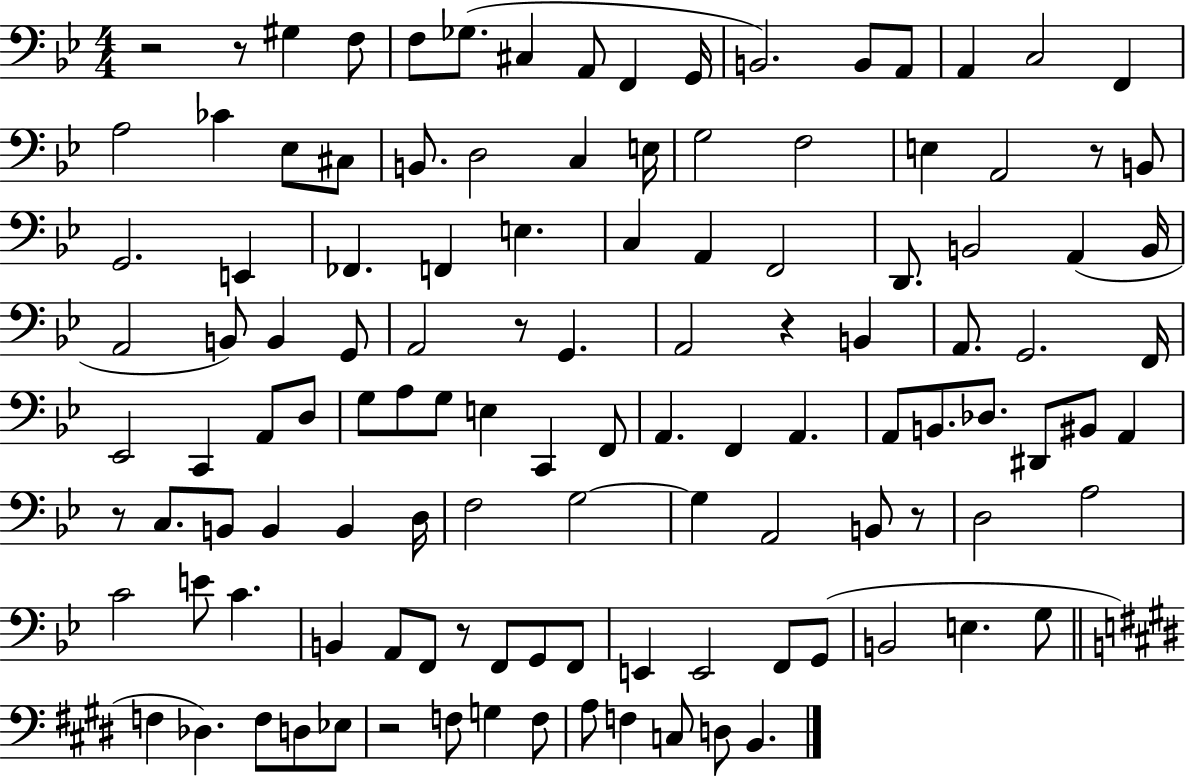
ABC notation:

X:1
T:
M:4/4
L:1/8
K:Bb clef=bass
z4 z ^G,2 F, | F, (_G,3/2 ^C,2 A,, F,,2 =G,,/2 | =B,,6) =B,, A,, | A,,2 C,4 F,,2 |
A,4 _C2 E, ^C, | =B,,3/2 D,4 C,2 =E,/2 | G,4 F,4 | =E,2 A,,4 z =B,, |
G,,6 =E,,2 | _F,,3 =F,,2 =E,3 | C,2 A,,2 F,,4 | D,,3/2 =B,,4 (A,,2 =B,,/2 |
A,,4 =B,,) =B,,2 G,, | A,,4 z G,,3 | A,,4 z2 =B,,2 | A,,3/2 G,,6 F,,/2 |
E,,4 C,,2 A,, D, | G, A, G, =E,2 C,,2 F,, | A,,3 F,,2 A,,3 | A,, =B,,3/2 _D,3/2 ^D,, ^B,, A,,2 |
z C,3/2 =B,, =B,,2 =B,,2 D,/2 | F,4 G,4- | G,2 A,,4 =B,, z | D,4 A,4 |
C4 =E C3 | =B,,2 A,, F,, z F,, G,, F,, | =E,,2 =E,,4 F,, (G,, | =B,,4 =E,3 G, ||
K:E clef=bass
=F,2 _D,3) =F, =D, _E, | z4 =F, =G,2 =F, | A, =F,2 =C, =D, B,,3 |]